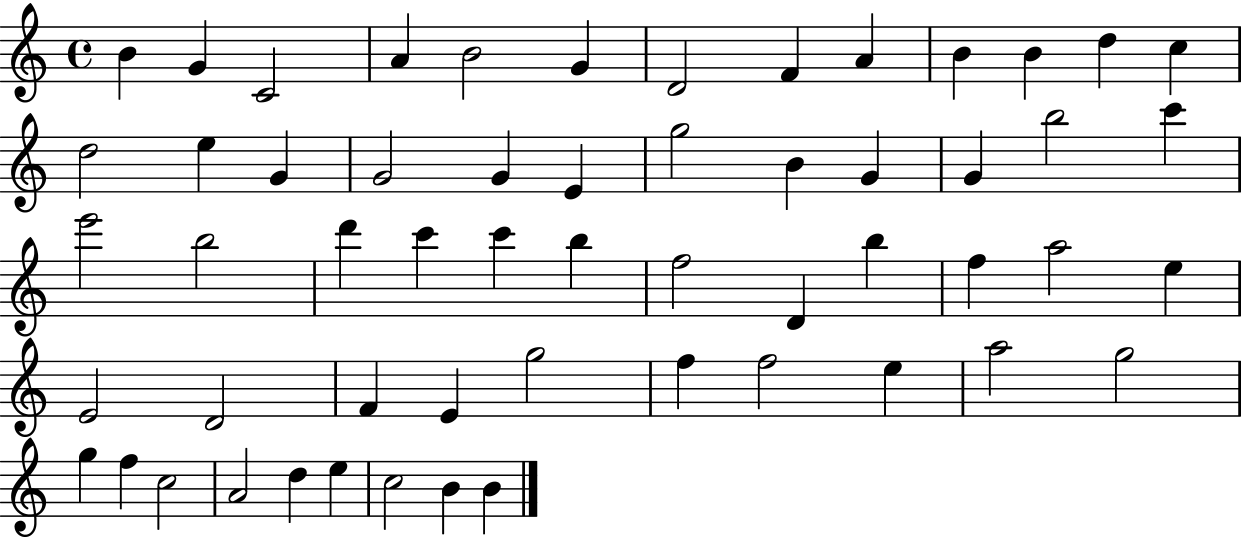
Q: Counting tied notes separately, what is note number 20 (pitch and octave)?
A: G5